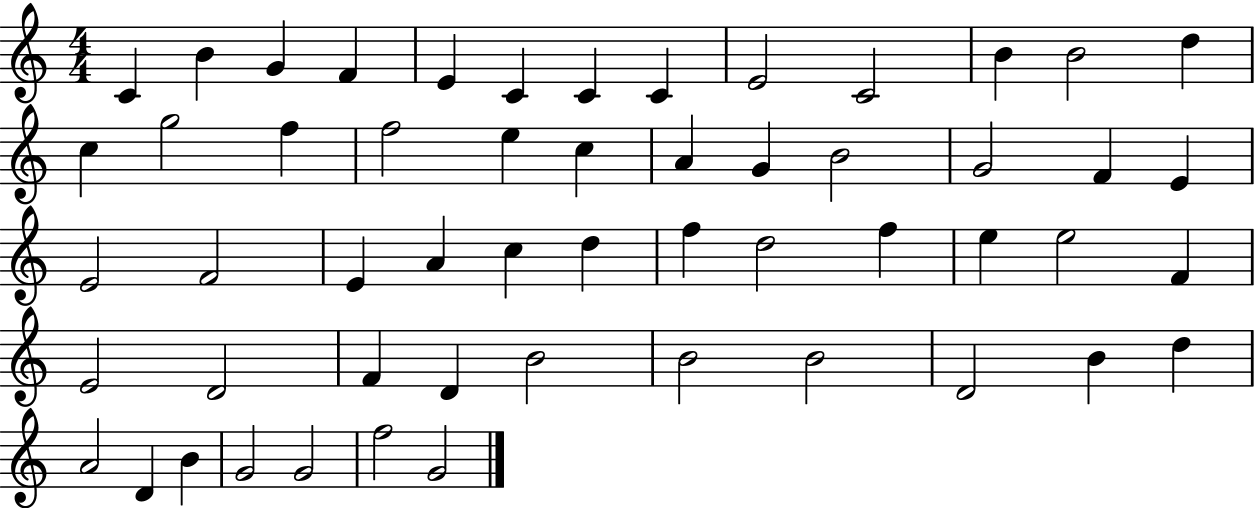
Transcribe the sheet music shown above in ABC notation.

X:1
T:
M:4/4
L:1/8
K:C
C2 B2 G2 F2 | E2 C2 C2 C2 | E4 C4 | B2 B4 d2 |
c2 g4 f2 | f4 e2 c2 | A2 G2 B4 | G4 F2 E2 |
E4 F4 | E2 A2 c2 d2 | f2 d4 f2 | e2 e4 F2 |
E4 D4 | F2 D2 B4 | B4 B4 | D4 B2 d2 |
A4 D2 B2 | G4 G4 | f4 G4 |]